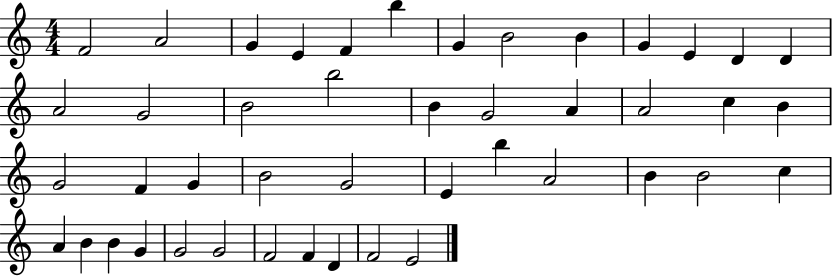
{
  \clef treble
  \numericTimeSignature
  \time 4/4
  \key c \major
  f'2 a'2 | g'4 e'4 f'4 b''4 | g'4 b'2 b'4 | g'4 e'4 d'4 d'4 | \break a'2 g'2 | b'2 b''2 | b'4 g'2 a'4 | a'2 c''4 b'4 | \break g'2 f'4 g'4 | b'2 g'2 | e'4 b''4 a'2 | b'4 b'2 c''4 | \break a'4 b'4 b'4 g'4 | g'2 g'2 | f'2 f'4 d'4 | f'2 e'2 | \break \bar "|."
}